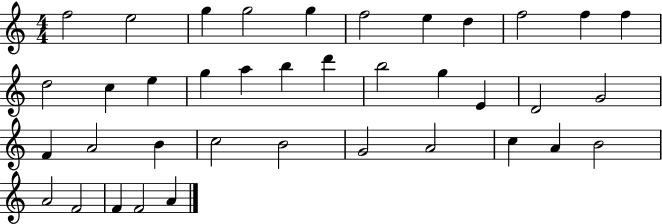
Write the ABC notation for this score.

X:1
T:
M:4/4
L:1/8
K:C
f4 e4 | g2 g4 g2 | f4 e2 d2 | f4 f2 f2 |
d4 c2 e2 | g2 a2 b2 d'2 | b4 g2 E2 | D4 G4 |
F2 A4 B2 | c4 B4 | G4 A4 | c2 A2 B4 |
A4 F4 | F2 F4 A2 |]